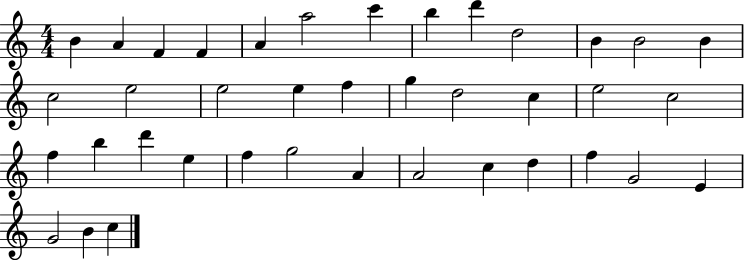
X:1
T:
M:4/4
L:1/8
K:C
B2 A2 F2 F2 | A2 a4 c'2 | b2 d'2 d4 | B2 B4 B2 |
c4 e4 | e4 e2 f2 | g2 d4 c2 | e4 c4 |
f2 b2 d'2 e2 | f2 g4 A2 | A4 c2 d2 | f2 G4 E2 |
G4 B2 c2 |]